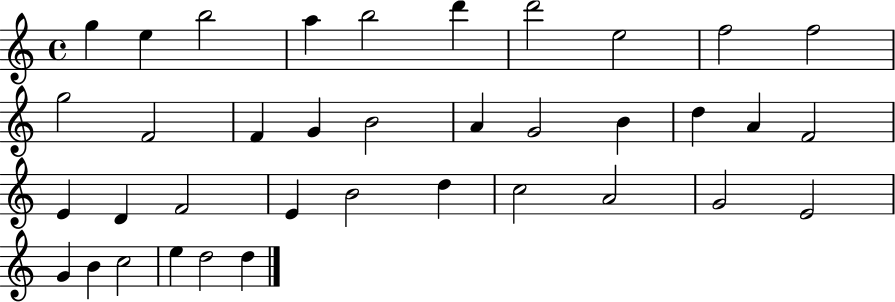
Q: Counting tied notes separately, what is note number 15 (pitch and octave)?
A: B4